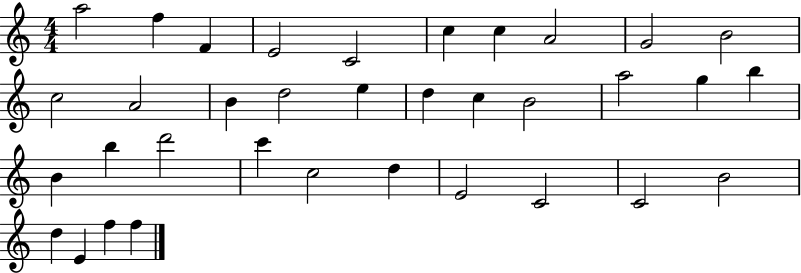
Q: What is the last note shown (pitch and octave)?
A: F5